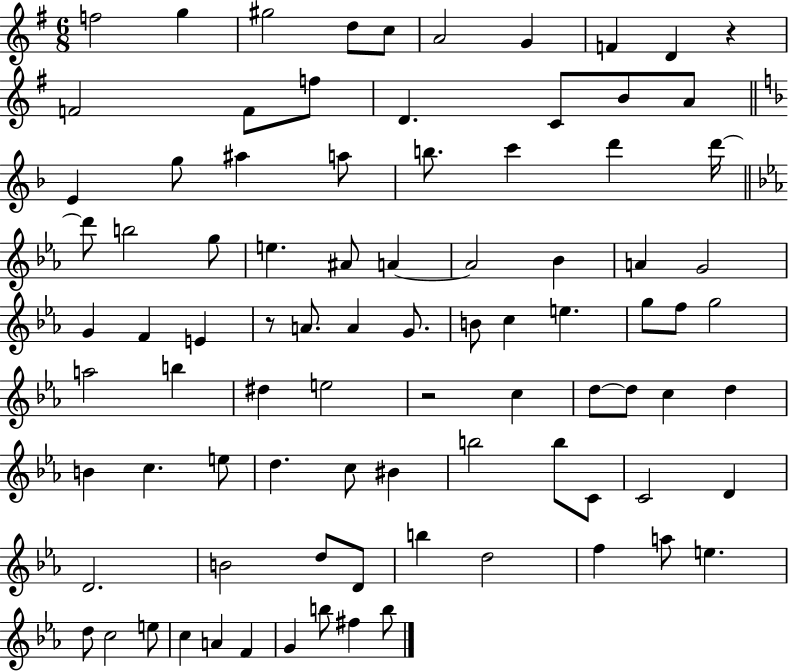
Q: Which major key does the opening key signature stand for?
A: G major